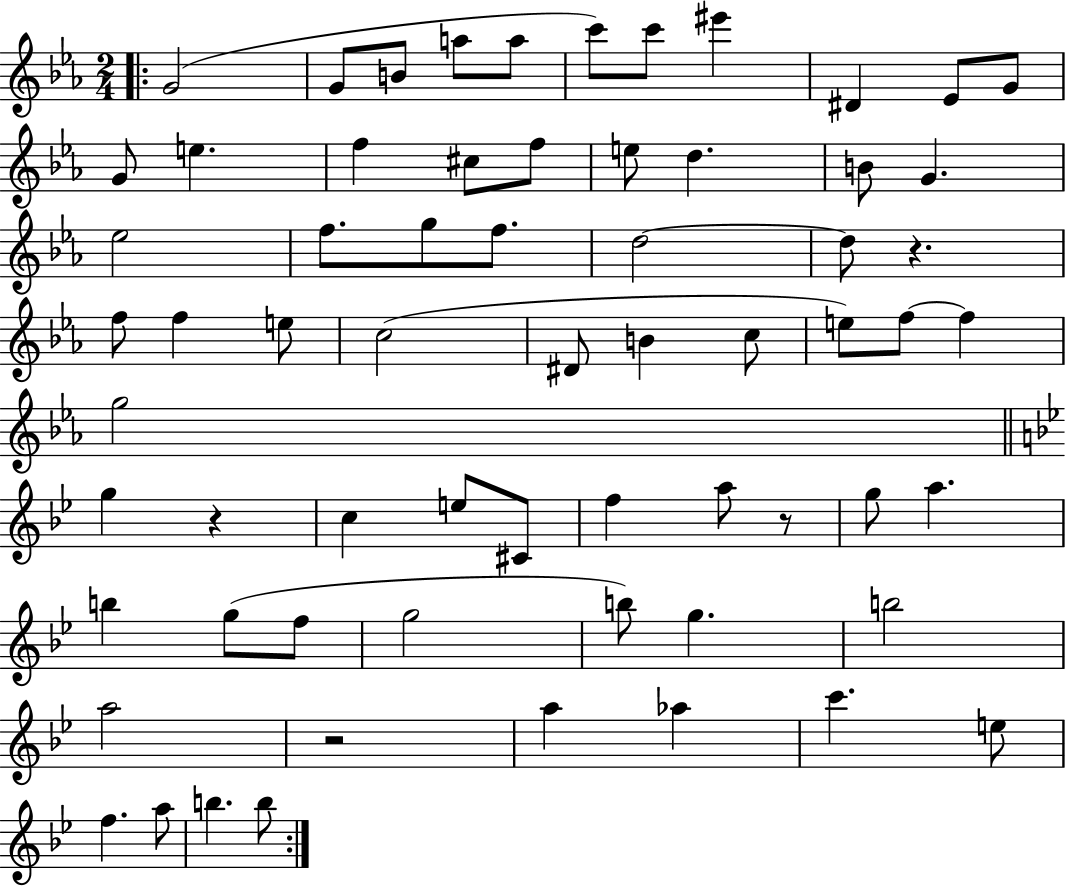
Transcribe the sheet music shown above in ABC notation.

X:1
T:
M:2/4
L:1/8
K:Eb
|: (G4 | G =B =a =a | c') c' ^e'2 | ^D2 E G |
G =e3 | f2 ^c f | =e d3 | =B G3 |
e4 | f3/2 g f3/2 | d4- | d z3 |
f f2 =e | (c4 | ^D =B2 c | =e) f- f2 |
g4 ||
K:Gm
g2 z2 | c2 =e ^C | f2 a z | g a3 |
=b2 (g f | g4 | =b) g3 | =b4 |
a4 | z4 | a2 _a2 | c'3 =e |
f3 a | =b3 =b :|